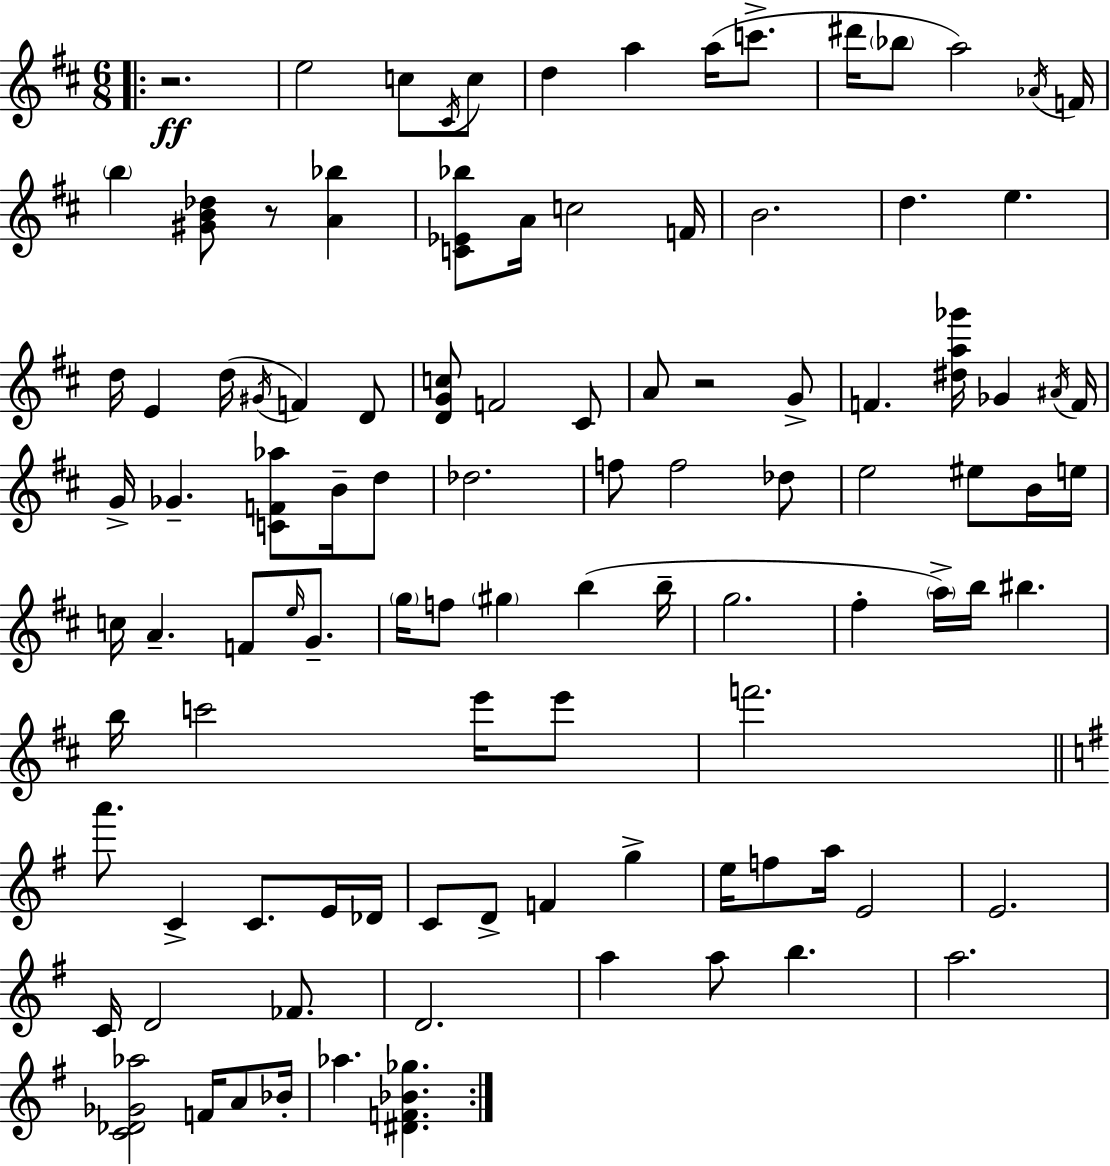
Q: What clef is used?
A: treble